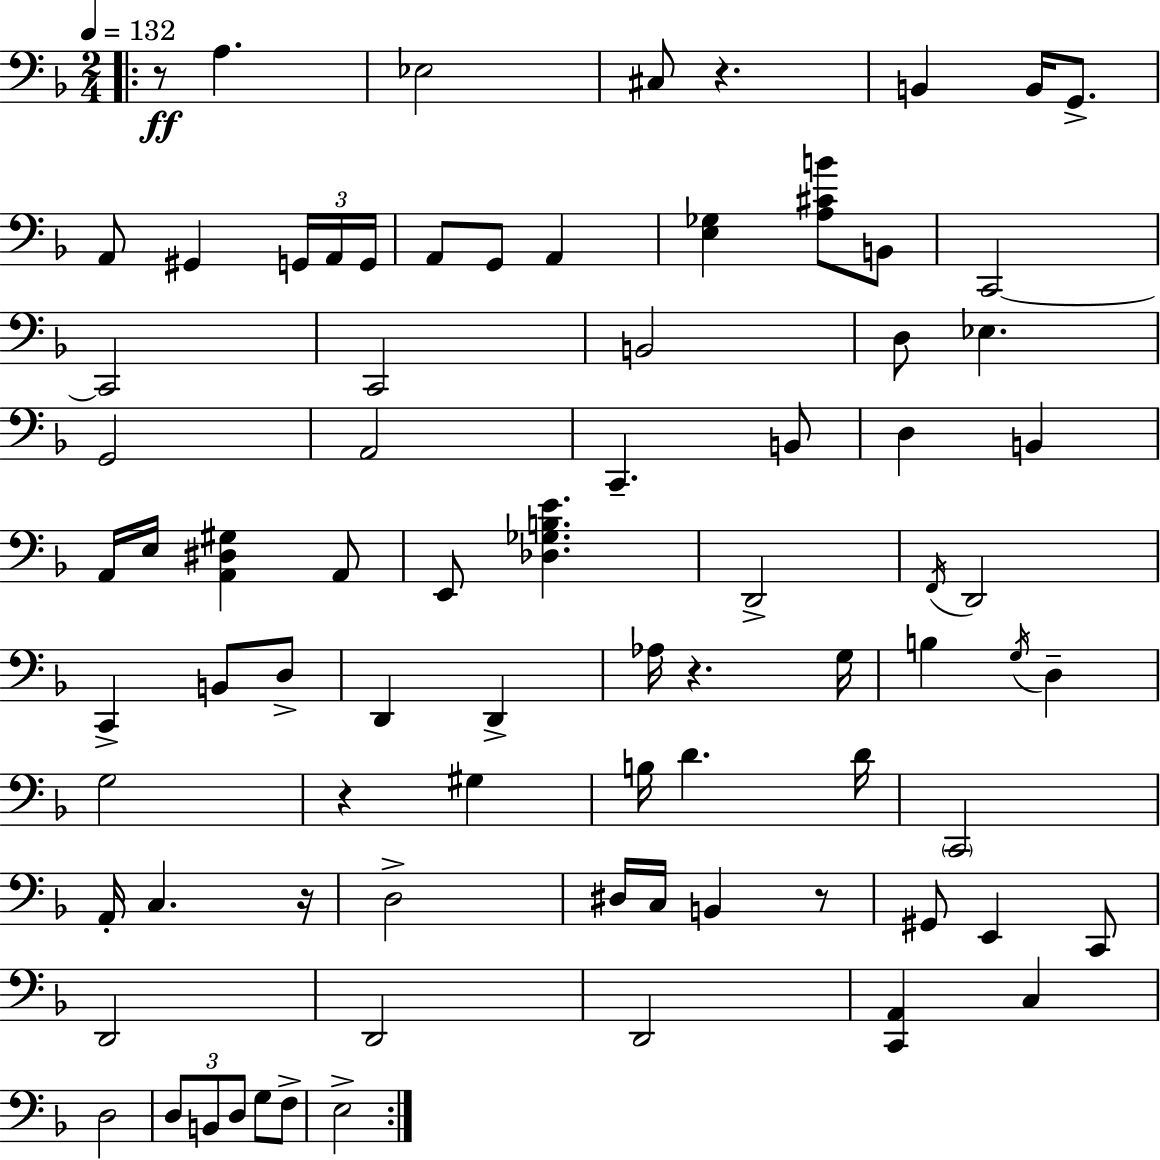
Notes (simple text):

R/e A3/q. Eb3/h C#3/e R/q. B2/q B2/s G2/e. A2/e G#2/q 3(G2/s A2/s G2/s) A2/e G2/e A2/q [E3,Gb3]/q [A3,C#4,B4]/e B2/e C2/h C2/h C2/h B2/h D3/e Eb3/q. G2/h A2/h C2/q. B2/e D3/q B2/q A2/s E3/s [A2,D#3,G#3]/q A2/e E2/e [Db3,Gb3,B3,E4]/q. D2/h {F2/s} D2/h C2/q B2/e D3/e D2/q D2/q Ab3/s R/q. G3/s B3/q {G3/s} D3/q G3/h R/q G#3/q B3/s D4/q. D4/s C2/h A2/s C3/q. R/s D3/h D#3/s C3/s B2/q R/e G#2/e E2/q C2/e D2/h D2/h D2/h [C2,A2]/q C3/q D3/h 3(D3/e B2/e D3/e) G3/e F3/e E3/h